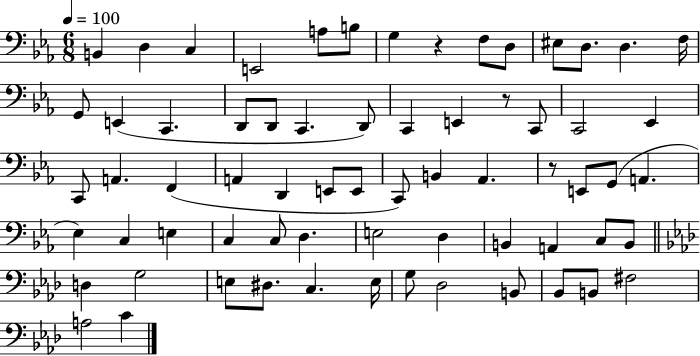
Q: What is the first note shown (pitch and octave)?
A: B2